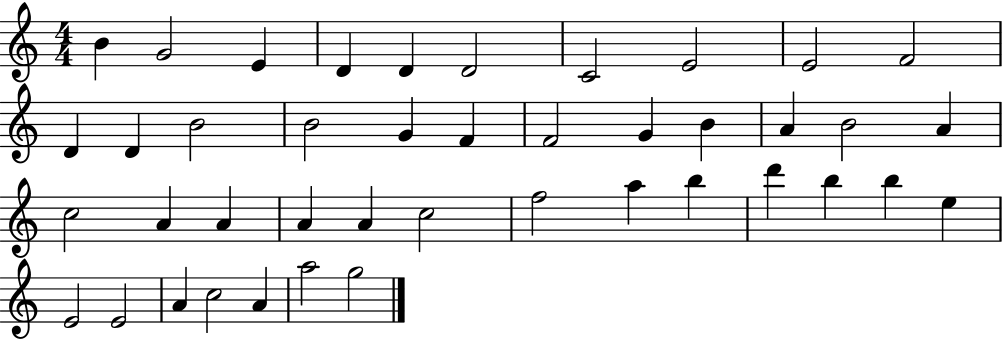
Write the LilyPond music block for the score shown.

{
  \clef treble
  \numericTimeSignature
  \time 4/4
  \key c \major
  b'4 g'2 e'4 | d'4 d'4 d'2 | c'2 e'2 | e'2 f'2 | \break d'4 d'4 b'2 | b'2 g'4 f'4 | f'2 g'4 b'4 | a'4 b'2 a'4 | \break c''2 a'4 a'4 | a'4 a'4 c''2 | f''2 a''4 b''4 | d'''4 b''4 b''4 e''4 | \break e'2 e'2 | a'4 c''2 a'4 | a''2 g''2 | \bar "|."
}